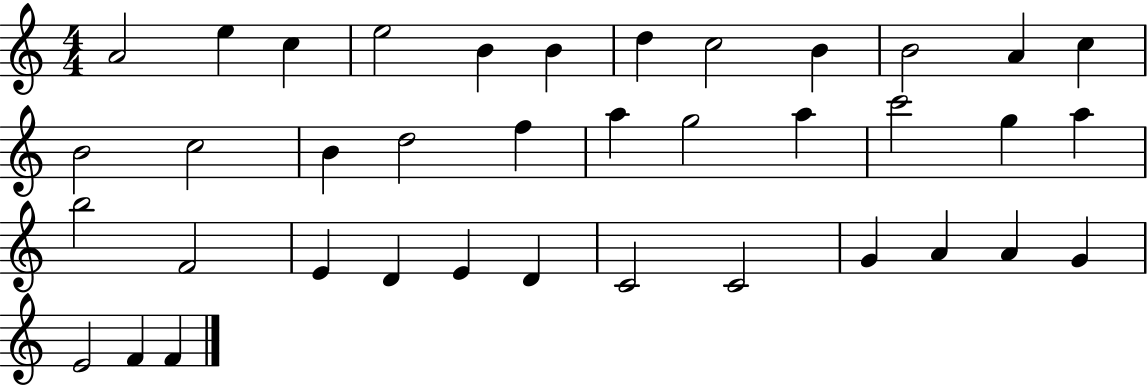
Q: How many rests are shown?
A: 0